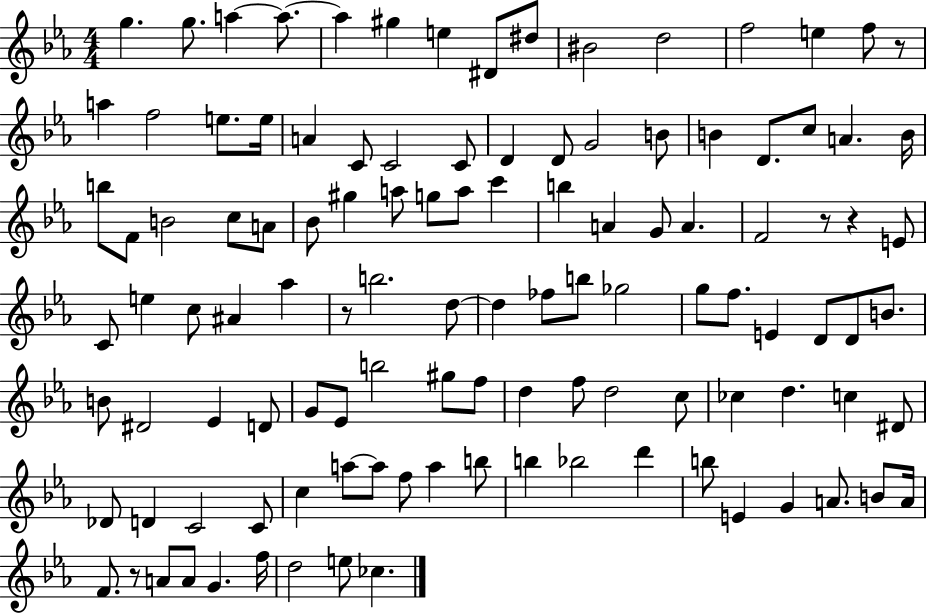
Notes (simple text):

G5/q. G5/e. A5/q A5/e. A5/q G#5/q E5/q D#4/e D#5/e B#4/h D5/h F5/h E5/q F5/e R/e A5/q F5/h E5/e. E5/s A4/q C4/e C4/h C4/e D4/q D4/e G4/h B4/e B4/q D4/e. C5/e A4/q. B4/s B5/e F4/e B4/h C5/e A4/e Bb4/e G#5/q A5/e G5/e A5/e C6/q B5/q A4/q G4/e A4/q. F4/h R/e R/q E4/e C4/e E5/q C5/e A#4/q Ab5/q R/e B5/h. D5/e D5/q Fb5/e B5/e Gb5/h G5/e F5/e. E4/q D4/e D4/e B4/e. B4/e D#4/h Eb4/q D4/e G4/e Eb4/e B5/h G#5/e F5/e D5/q F5/e D5/h C5/e Cb5/q D5/q. C5/q D#4/e Db4/e D4/q C4/h C4/e C5/q A5/e A5/e F5/e A5/q B5/e B5/q Bb5/h D6/q B5/e E4/q G4/q A4/e. B4/e A4/s F4/e. R/e A4/e A4/e G4/q. F5/s D5/h E5/e Cb5/q.